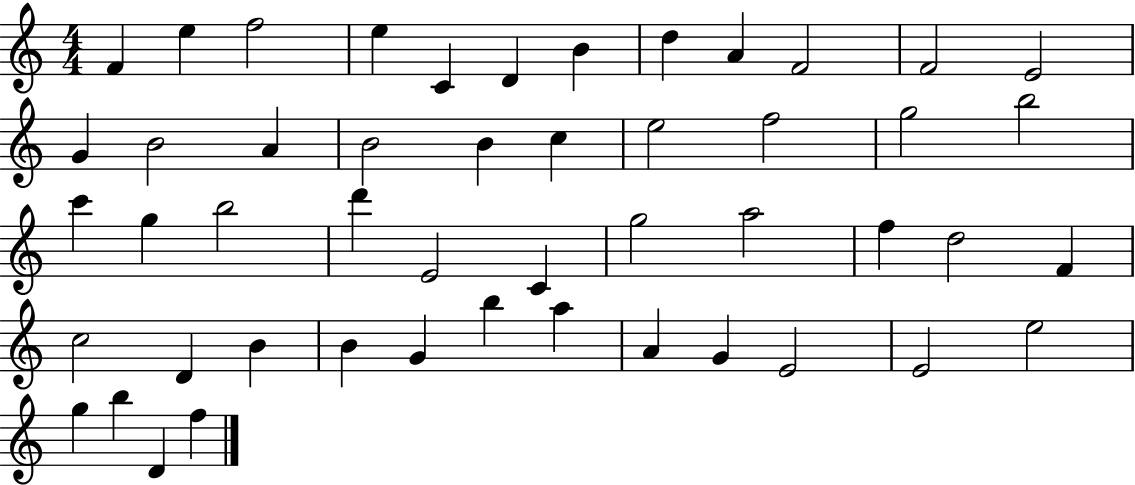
{
  \clef treble
  \numericTimeSignature
  \time 4/4
  \key c \major
  f'4 e''4 f''2 | e''4 c'4 d'4 b'4 | d''4 a'4 f'2 | f'2 e'2 | \break g'4 b'2 a'4 | b'2 b'4 c''4 | e''2 f''2 | g''2 b''2 | \break c'''4 g''4 b''2 | d'''4 e'2 c'4 | g''2 a''2 | f''4 d''2 f'4 | \break c''2 d'4 b'4 | b'4 g'4 b''4 a''4 | a'4 g'4 e'2 | e'2 e''2 | \break g''4 b''4 d'4 f''4 | \bar "|."
}